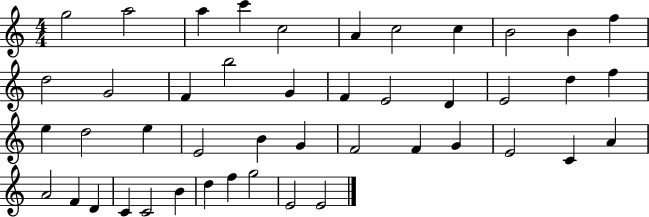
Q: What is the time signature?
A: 4/4